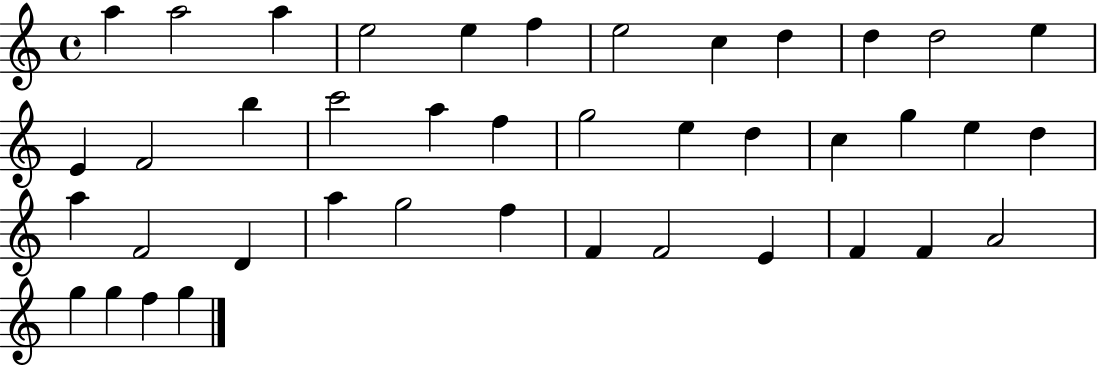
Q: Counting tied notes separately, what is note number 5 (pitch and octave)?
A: E5